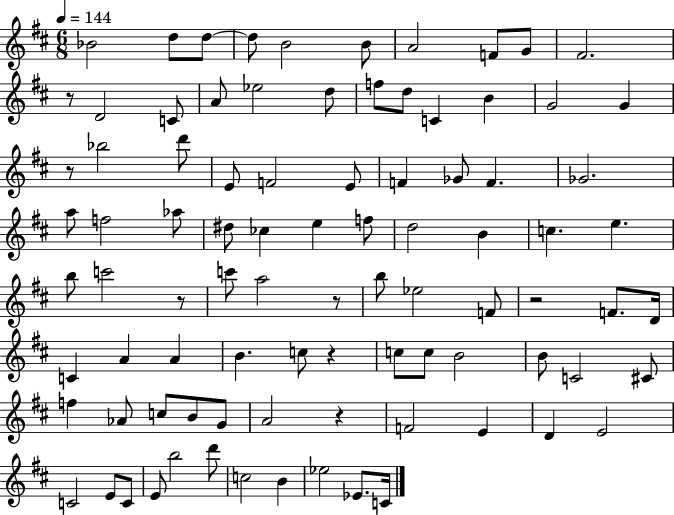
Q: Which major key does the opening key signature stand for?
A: D major